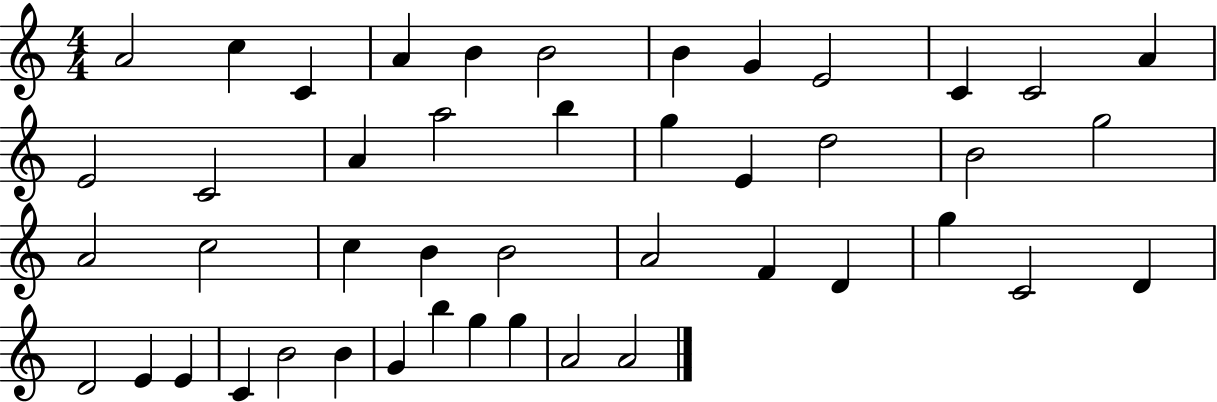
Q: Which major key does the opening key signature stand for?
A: C major